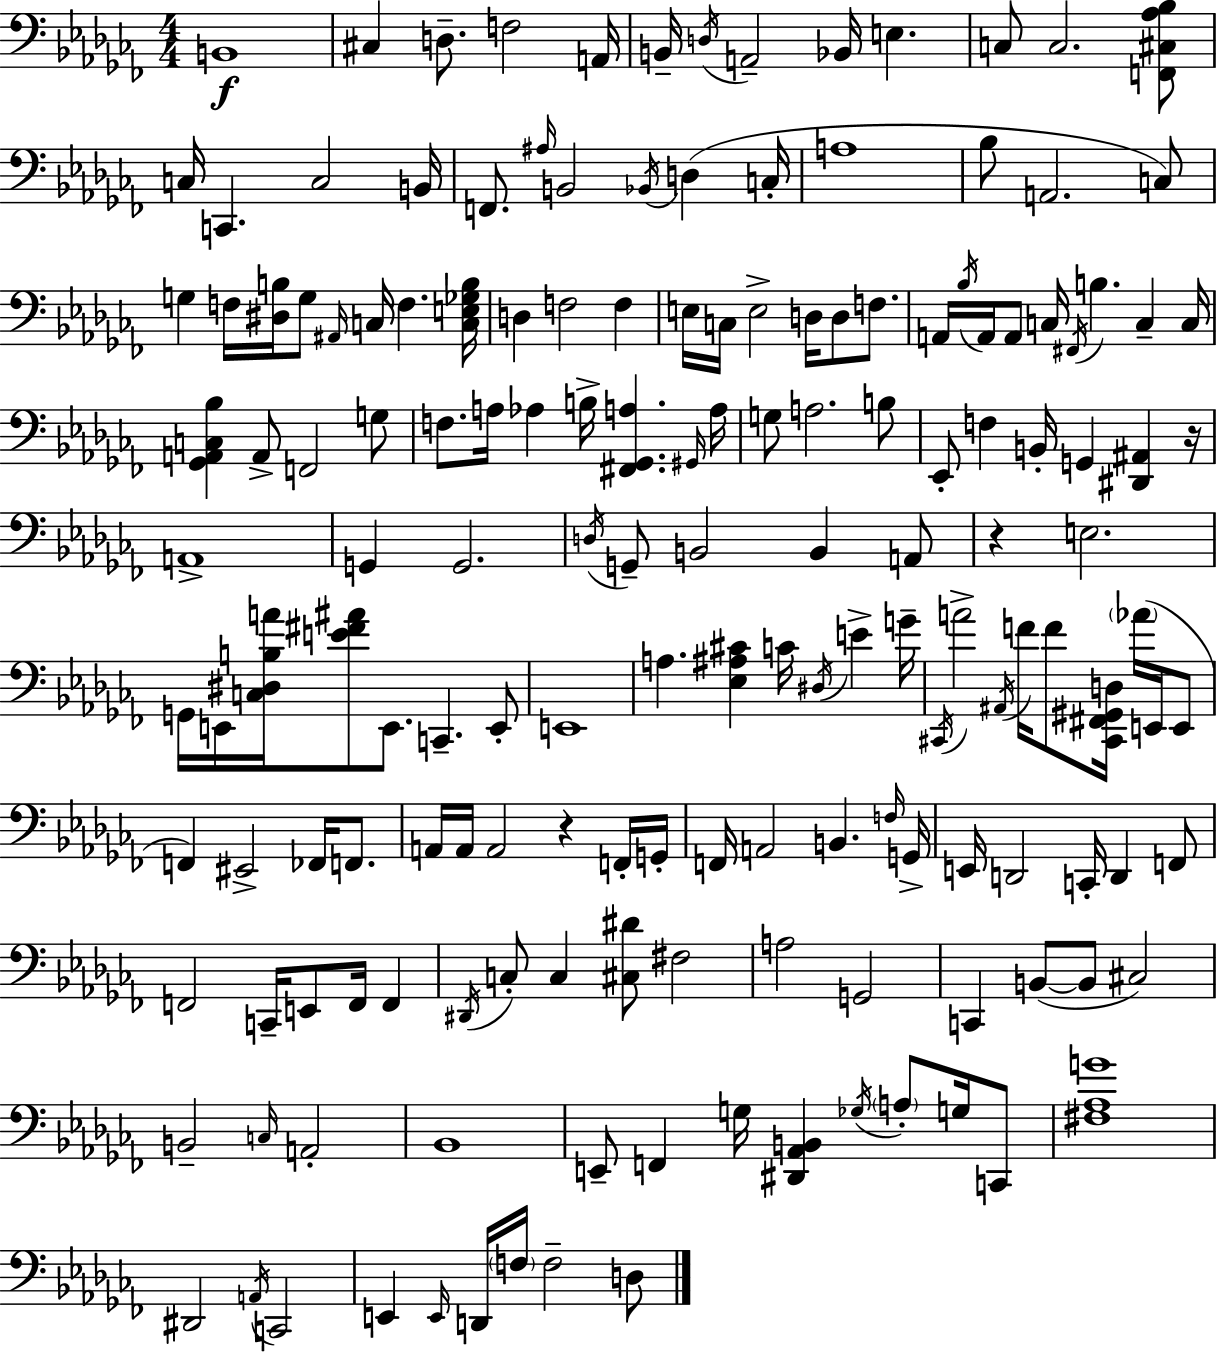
{
  \clef bass
  \numericTimeSignature
  \time 4/4
  \key aes \minor
  b,1\f | cis4 d8.-- f2 a,16 | b,16-- \acciaccatura { d16 } a,2-- bes,16 e4. | c8 c2. <f, cis aes bes>8 | \break c16 c,4. c2 b,16 | f,8. \grace { ais16 } b,2 \acciaccatura { bes,16 } d4( c16-. | a1 | bes8 a,2. c8) | \break g4 f16 <dis b>16 g8 \grace { ais,16 } c16 f4. <c e ges b>16 | d4 f2 f4 | e16 c16 e2-> d16 d8 f8. | a,16 \acciaccatura { bes16 } a,16 a,8 c16 \acciaccatura { fis,16 } b4. c4-- c16 | \break <ges, a, c bes>4 a,8-> f,2 g8 | f8. a16 aes4 b16-> <fis, ges, a>4. \grace { gis,16 } a16 | g8 a2. b8 | ees,8-. f4 b,16-. g,4 <dis, ais,>4 r16 | \break a,1-> | g,4 g,2. | \acciaccatura { d16 } g,8-- b,2 b,4 a,8 | r4 e2. | \break g,16 e,16 <c dis b a'>16 <e' fis' ais'>8 e,8. c,4.-- e,8-. | e,1 | a4. <ees ais cis'>4 c'16 \acciaccatura { dis16 } e'4-> g'16-- | \acciaccatura { cis,16 } a'2-> \acciaccatura { ais,16 } f'16 f'8 <cis, fis, gis, d>16 \parenthesize aes'16( e,16 e,8 | \break f,4) eis,2-> fes,16 f,8. | a,16 a,16 a,2 r4 f,16-. g,16-. | f,16 a,2 b,4. \grace { f16 } g,16-> | e,16 d,2 c,16-. d,4 f,8 | \break f,2 c,16-- e,8 f,16 f,4 | \acciaccatura { dis,16 } c8-. c4 <cis dis'>8 fis2 | a2 g,2 | c,4 b,8~( b,8 cis2) | \break b,2-- \grace { c16 } a,2-. | bes,1 | e,8-- f,4 g16 <dis, aes, b,>4 \acciaccatura { ges16 } \parenthesize a8-. g16 c,8 | <fis aes g'>1 | \break dis,2 \acciaccatura { a,16 } c,2 | e,4 \grace { e,16 } d,16 \parenthesize f16 f2-- d8 | \bar "|."
}